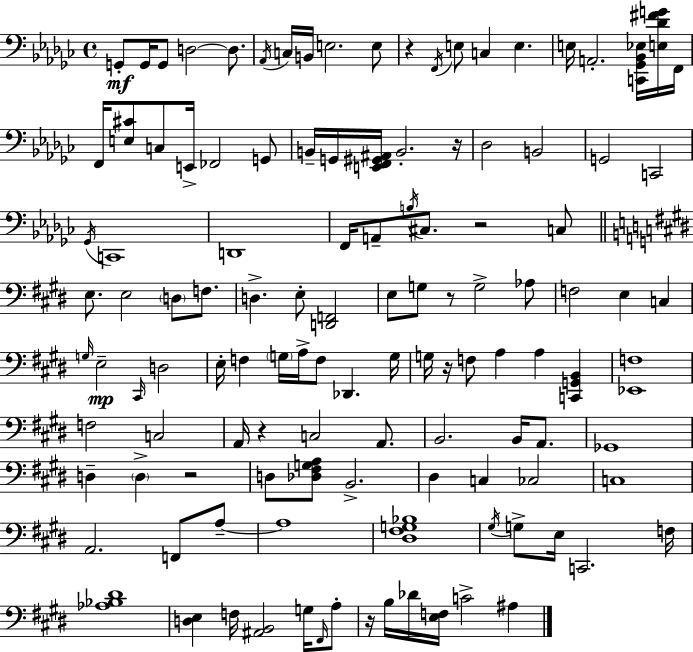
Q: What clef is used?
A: bass